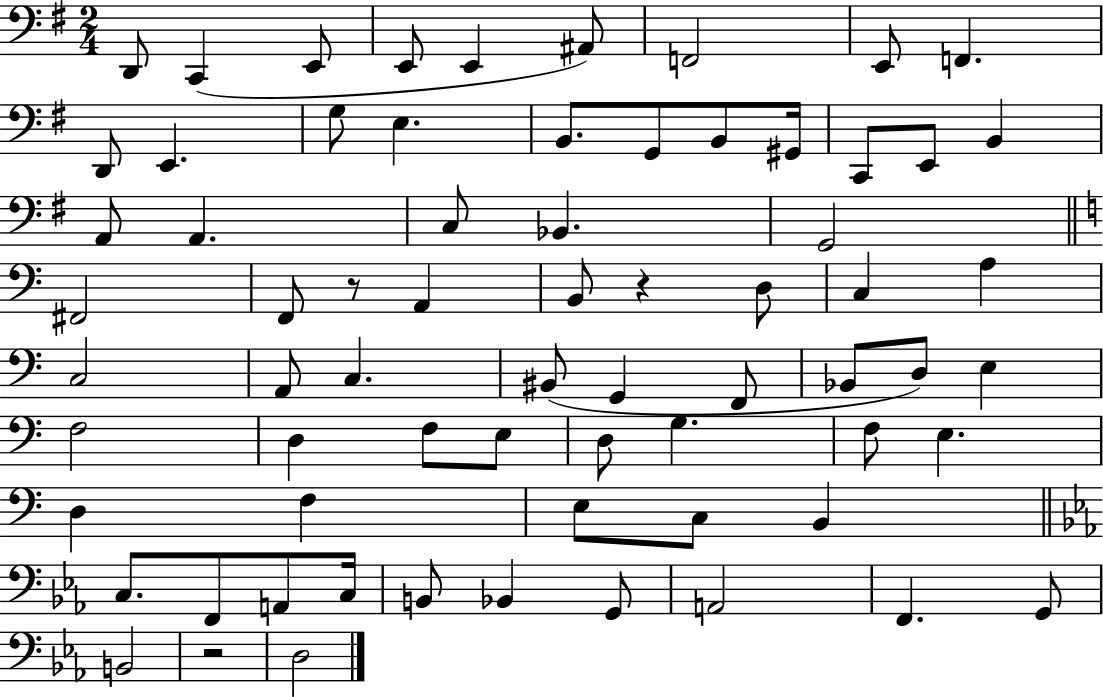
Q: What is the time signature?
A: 2/4